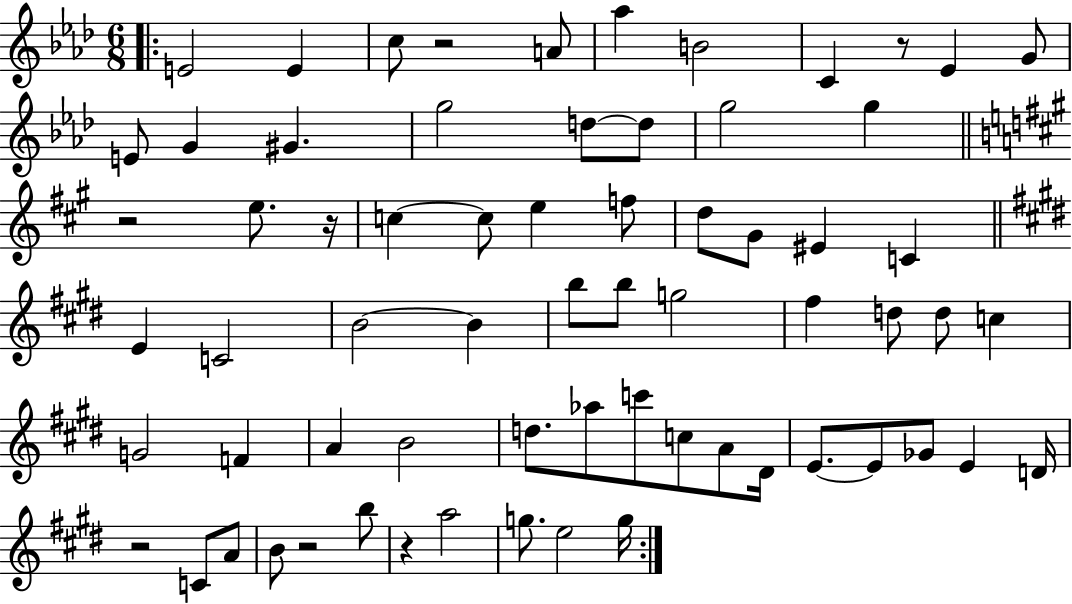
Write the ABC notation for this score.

X:1
T:
M:6/8
L:1/8
K:Ab
|: =E4 =E2 | c z4 =A | a2 =B4 | C2 z E2 G |
=E G2 ^G3 | g4 =d- =d | g4 g2 ||
K:A
z4 e3/2 z/2 | =c2- =c e2 =f | d G ^E2 =C2 ||
K:E
E2 =C4 | B4- B2 | b b =g4 | f2 =d =d =c2 |
=G4 =F2 | A2 B4 | =d3/2 _a =c' =c =A ^D/2 | E3/2- E _G E2 =D/2 |
z4 =C A | B z4 b | z2 a4 | =g3/2 e4 =g/2 :|